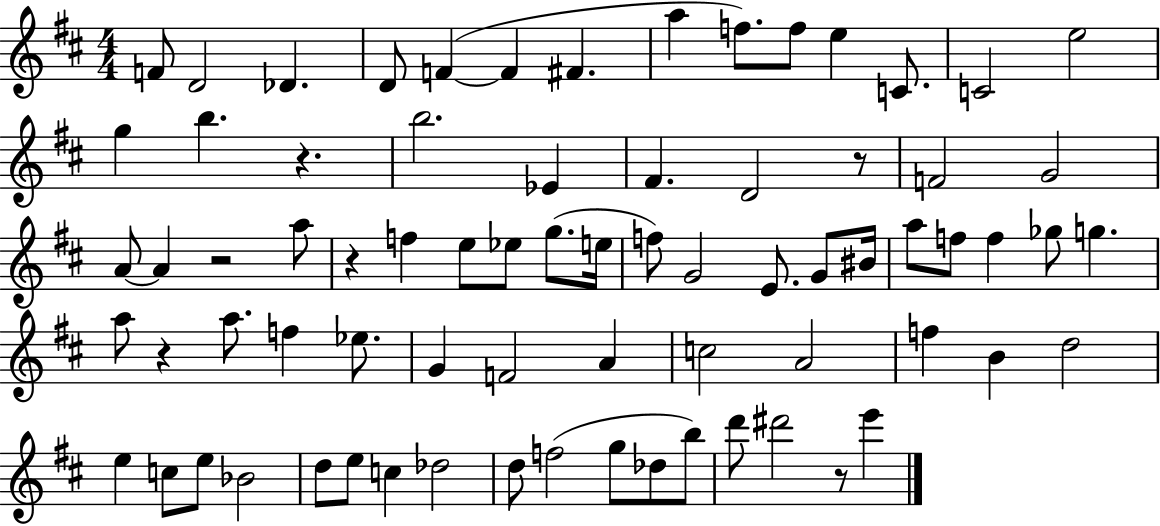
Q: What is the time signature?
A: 4/4